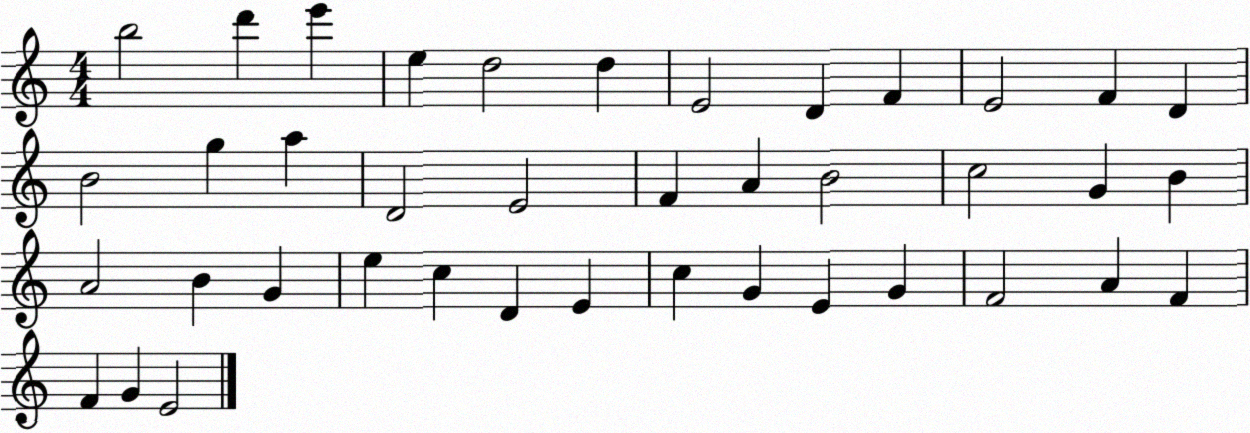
X:1
T:
M:4/4
L:1/8
K:C
b4 d'2 e'2 | e2 d4 d2 | E4 D2 F2 | E4 F2 D2 |
B4 g2 a2 | D4 E4 | F2 A2 B4 | c4 G2 B2 |
A4 B2 G2 | e2 c2 D2 E2 | c2 G2 E2 G2 | F4 A2 F2 |
F2 G2 E4 |]